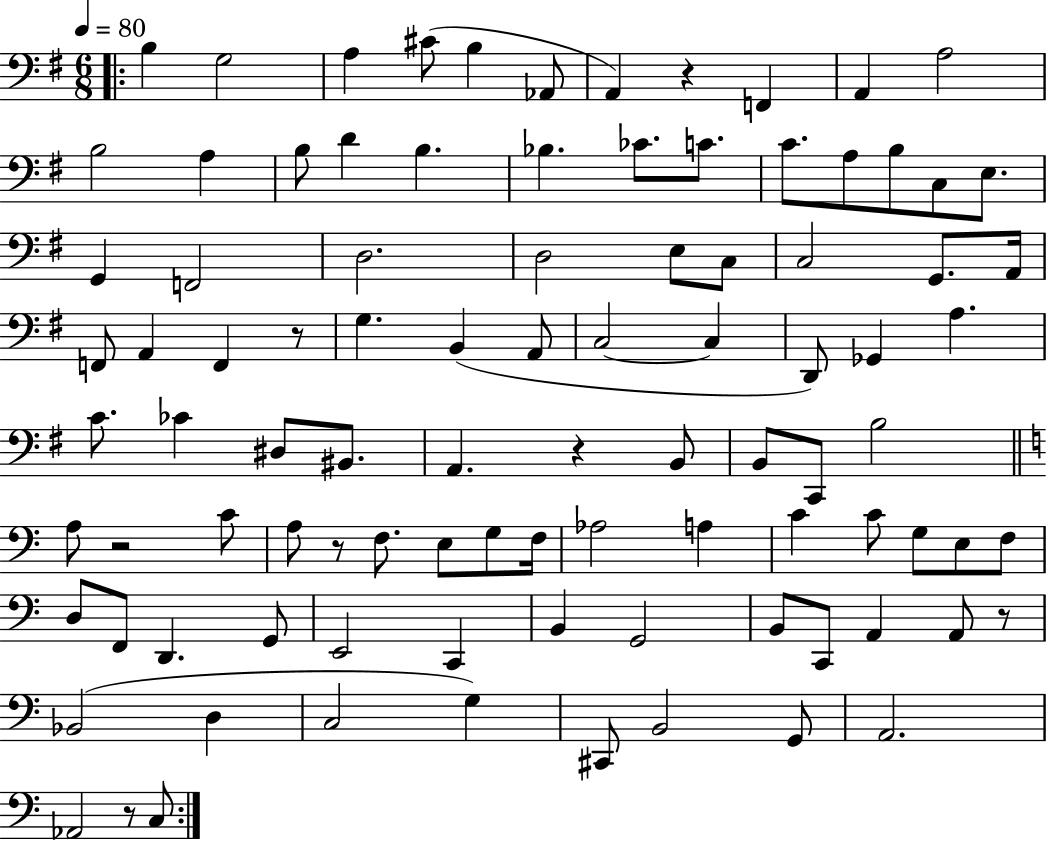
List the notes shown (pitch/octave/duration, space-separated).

B3/q G3/h A3/q C#4/e B3/q Ab2/e A2/q R/q F2/q A2/q A3/h B3/h A3/q B3/e D4/q B3/q. Bb3/q. Cb4/e. C4/e. C4/e. A3/e B3/e C3/e E3/e. G2/q F2/h D3/h. D3/h E3/e C3/e C3/h G2/e. A2/s F2/e A2/q F2/q R/e G3/q. B2/q A2/e C3/h C3/q D2/e Gb2/q A3/q. C4/e. Cb4/q D#3/e B#2/e. A2/q. R/q B2/e B2/e C2/e B3/h A3/e R/h C4/e A3/e R/e F3/e. E3/e G3/e F3/s Ab3/h A3/q C4/q C4/e G3/e E3/e F3/e D3/e F2/e D2/q. G2/e E2/h C2/q B2/q G2/h B2/e C2/e A2/q A2/e R/e Bb2/h D3/q C3/h G3/q C#2/e B2/h G2/e A2/h. Ab2/h R/e C3/e